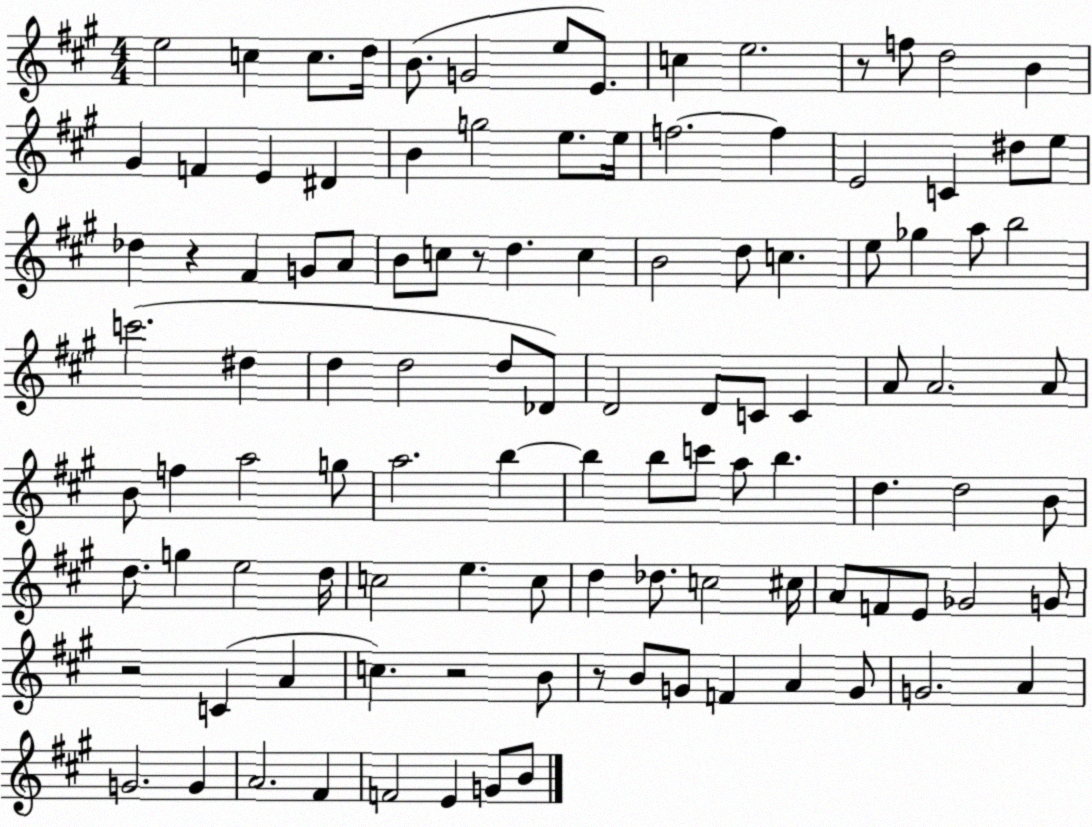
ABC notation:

X:1
T:
M:4/4
L:1/8
K:A
e4 =c2 =c3/2 d/2 | (B3/2 =G4 e E3/2) | =c2 e6 | z =f d4 B2 |
G2 =F2 E2 ^D2 | B2 =g4 e3/2 e/2 | =f6- =f2 | E4 =C2 ^d e |
_d2 z2 F2 =G A | B =c z d3 =c2 | B4 d =c3 | e _g2 a b4 |
(=c'6 ^d2 | d2 d4 d _D) | D4 D =C =C2 | A A6 A |
B =f2 a4 =g | a6 b2- | b2 b =c' a b3 | d3 d4 B |
d3/2 =g2 e4 d/2 | =c4 e3 =c | d2 _d3/2 =c4 ^c/2 | A =F E _G4 =G |
z4 (=C2 A2 | =c3) z4 B | z B =G =F2 A2 =G | =G6 A2 |
=G6 =G2 | A6 F2 | =F4 E2 =G B |]